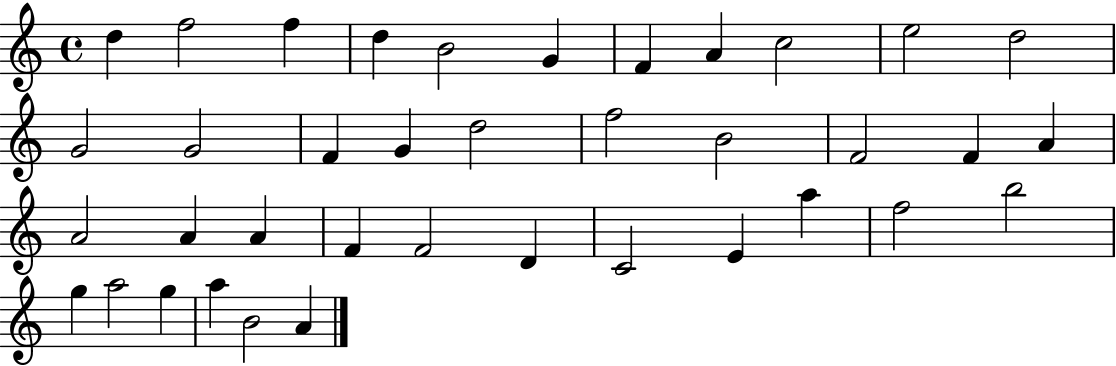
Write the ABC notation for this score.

X:1
T:
M:C
L:1/8
K:C
d2 f4 f2 | d2 B4 G2 | F2 A2 c4 | e4 d4 |
G4 G4 | F2 G2 d4 | f4 B4 | F4 F2 A2 |
A4 A2 A2 | F2 F4 D2 | C4 E2 a2 | f4 b4 |
g2 a4 g2 | a2 B4 A2 |]